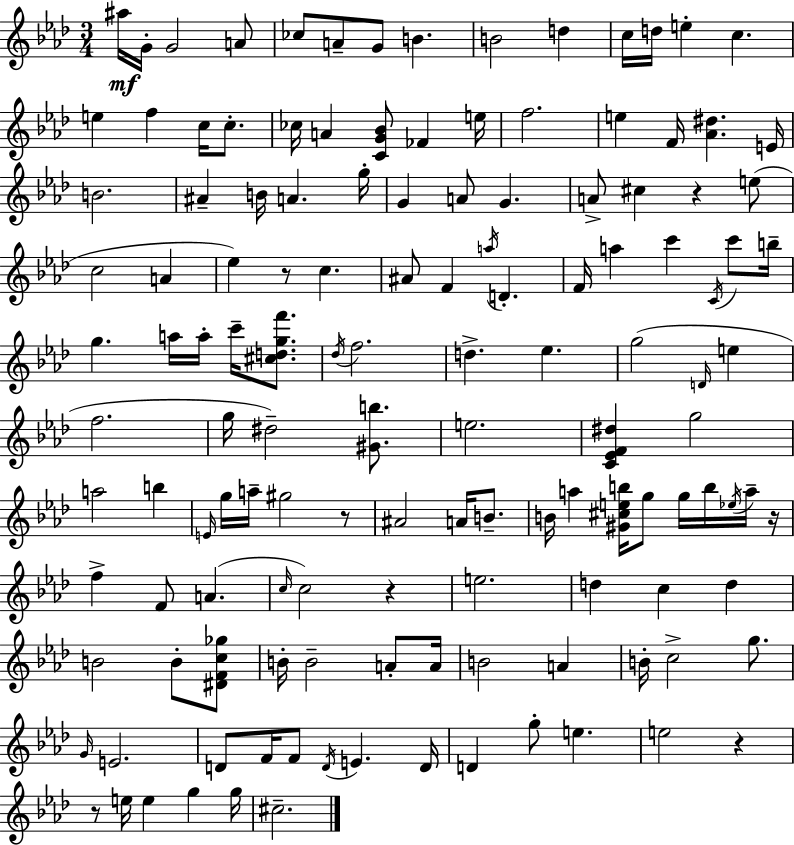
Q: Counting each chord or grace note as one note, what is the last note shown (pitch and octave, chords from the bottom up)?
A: C#5